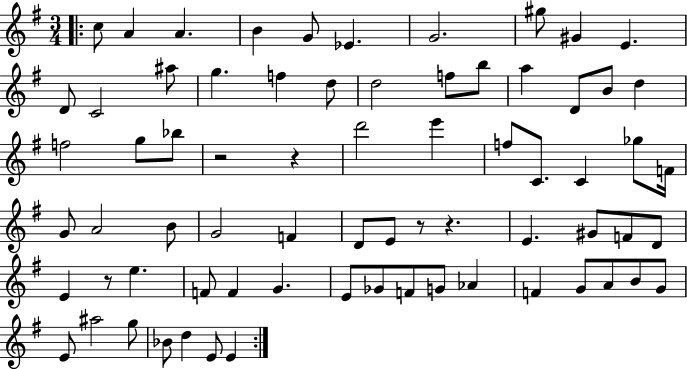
C5/e A4/q A4/q. B4/q G4/e Eb4/q. G4/h. G#5/e G#4/q E4/q. D4/e C4/h A#5/e G5/q. F5/q D5/e D5/h F5/e B5/e A5/q D4/e B4/e D5/q F5/h G5/e Bb5/e R/h R/q D6/h E6/q F5/e C4/e. C4/q Gb5/e F4/s G4/e A4/h B4/e G4/h F4/q D4/e E4/e R/e R/q. E4/q. G#4/e F4/e D4/e E4/q R/e E5/q. F4/e F4/q G4/q. E4/e Gb4/e F4/e G4/e Ab4/q F4/q G4/e A4/e B4/e G4/e E4/e A#5/h G5/e Bb4/e D5/q E4/e E4/q